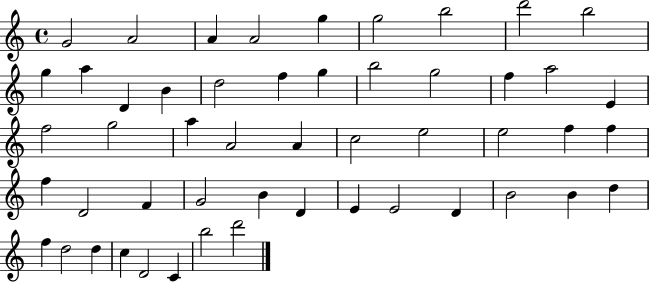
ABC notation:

X:1
T:
M:C
L:1/8
K:C
G4 A4 | A2 A4 g2 | g4 b4 | d'4 b4 |
g2 a2 D2 B2 | d4 f2 g2 | b4 g4 | f2 a4 E2 |
f4 g4 | a2 A4 A2 | c4 e4 | e4 f2 f2 |
f2 D4 F2 | G4 B2 D2 | E2 E4 D2 | B4 B2 d2 |
f2 d4 d2 | c2 D4 C2 | b4 d'4 |]